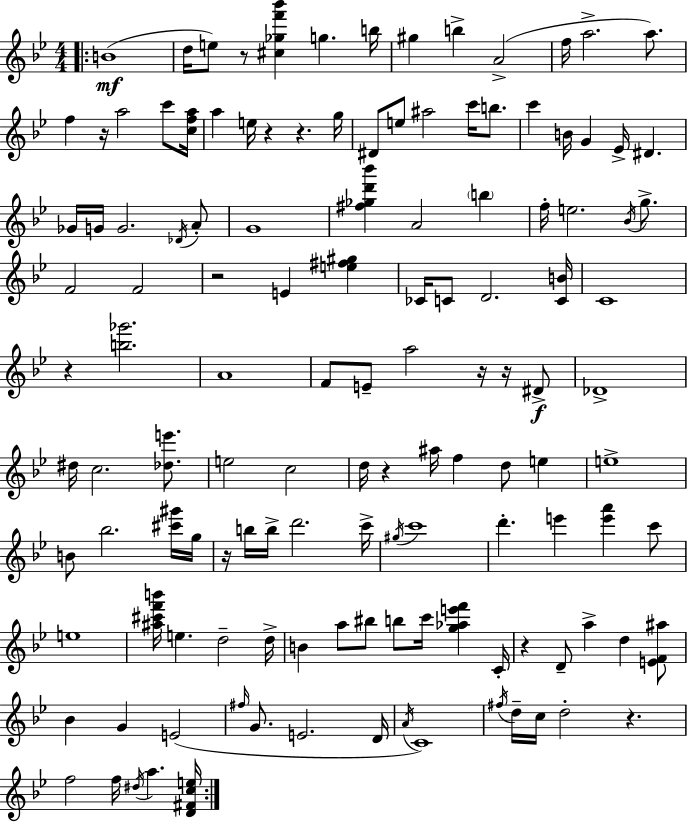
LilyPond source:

{
  \clef treble
  \numericTimeSignature
  \time 4/4
  \key bes \major
  \repeat volta 2 { \bar ".|:" b'1(\mf | d''16 e''8) r8 <cis'' ges'' f''' bes'''>4 g''4. b''16 | gis''4 b''4-> a'2->( | f''16 a''2.-> a''8.) | \break f''4 r16 a''2 c'''8 <c'' f'' a''>16 | a''4 e''16 r4 r4. g''16 | dis'8 e''8 ais''2 c'''16 b''8. | c'''4 b'16 g'4 ees'16-> dis'4. | \break ges'16 g'16 g'2. \acciaccatura { des'16 } a'8-. | g'1 | <fis'' ges'' d''' bes'''>4 a'2 \parenthesize b''4 | f''16-. e''2. \acciaccatura { bes'16 } g''8.-> | \break f'2 f'2 | r2 e'4 <e'' fis'' gis''>4 | ces'16 c'8 d'2. <c' b'>16 | c'1 | \break r4 <b'' ges'''>2. | a'1 | f'8 e'8-- a''2 r16 r16 dis'8->\f | des'1-> | \break dis''16 c''2. <des'' e'''>8. | e''2 c''2 | d''16 r4 ais''16 f''4 d''8 e''4 | e''1-> | \break b'8 bes''2. <cis''' gis'''>16 g''16 | r16 b''16 b''16-> d'''2. c'''16-> | \acciaccatura { gis''16 } c'''1 | d'''4.-. e'''4 <e''' a'''>4 c'''8 | \break e''1 | <ais'' cis''' f''' b'''>16 e''4. d''2-- d''16-> | b'4 a''8 bis''8 b''8 c'''16 <g'' aes'' e''' f'''>4 c'16-. | r4 d'8-- a''4-> d''4 <e' f' ais''>8 | \break bes'4 g'4 e'2( | \grace { fis''16 } g'8. e'2. d'16 | \acciaccatura { a'16 }) c'1 | \acciaccatura { fis''16 } d''16-- c''16 d''2-. r4. | \break f''2 f''16 \acciaccatura { dis''16 } a''4. <d' fis' c'' e''>16 | }
}